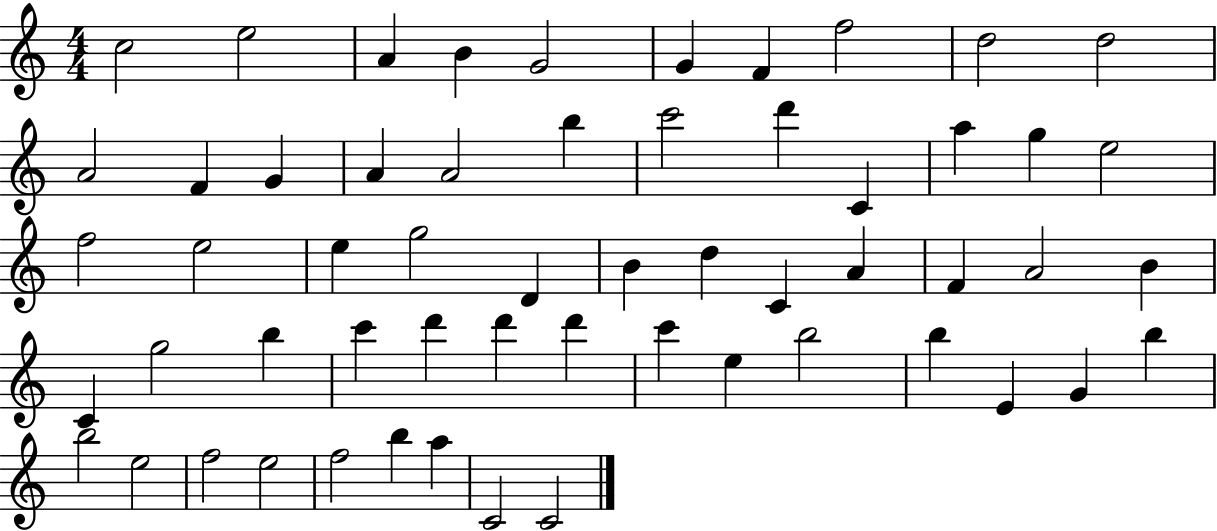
C5/h E5/h A4/q B4/q G4/h G4/q F4/q F5/h D5/h D5/h A4/h F4/q G4/q A4/q A4/h B5/q C6/h D6/q C4/q A5/q G5/q E5/h F5/h E5/h E5/q G5/h D4/q B4/q D5/q C4/q A4/q F4/q A4/h B4/q C4/q G5/h B5/q C6/q D6/q D6/q D6/q C6/q E5/q B5/h B5/q E4/q G4/q B5/q B5/h E5/h F5/h E5/h F5/h B5/q A5/q C4/h C4/h